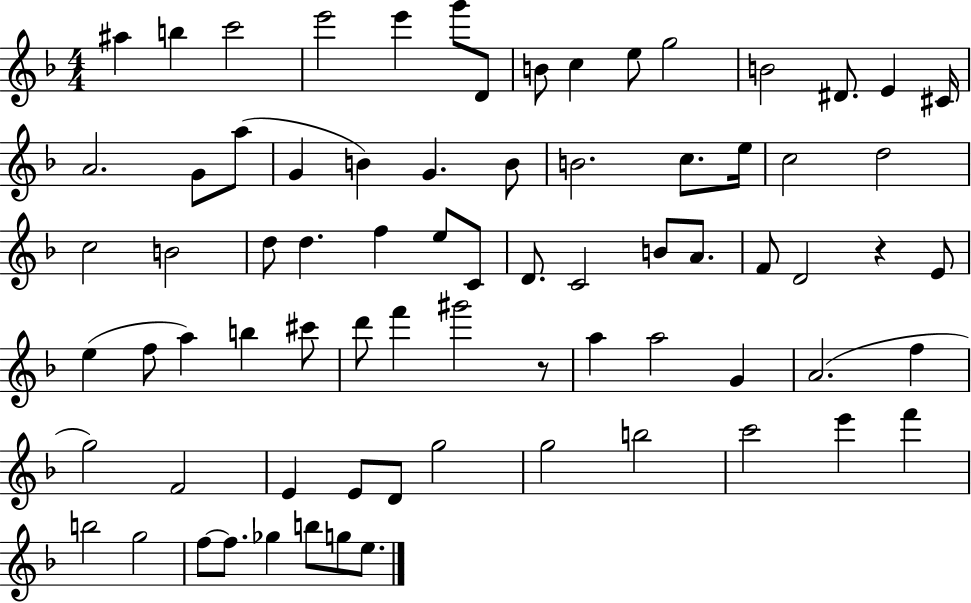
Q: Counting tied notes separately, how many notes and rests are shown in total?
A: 75